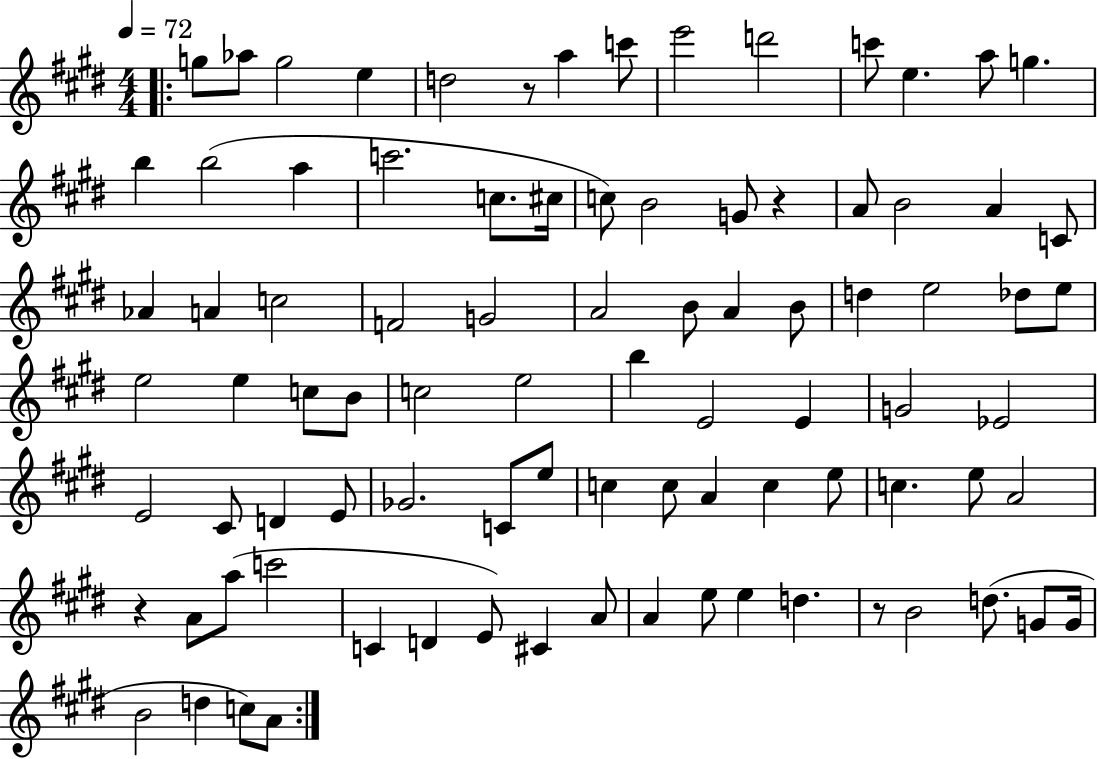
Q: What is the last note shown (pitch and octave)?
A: A4